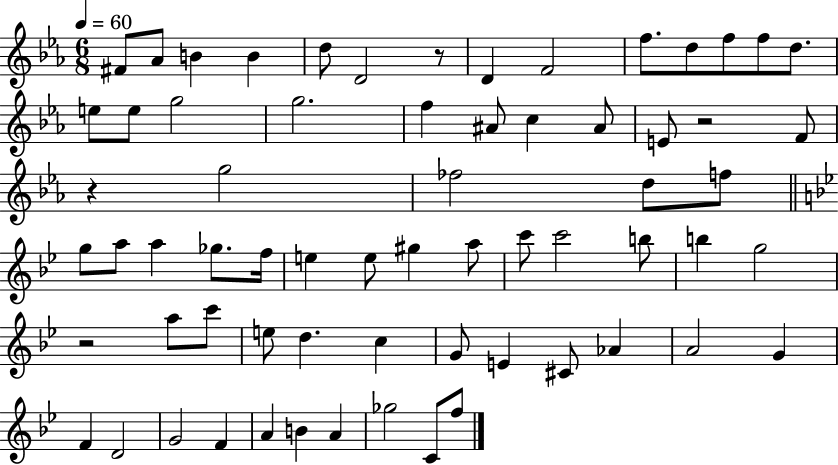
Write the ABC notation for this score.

X:1
T:
M:6/8
L:1/8
Q:1/4=60
K:Eb
^F A =B2 =B2 | d D4 z | D2 F4 | f3/2 d f f d3/2 |
=e =e g4 | g6 | f2 ^A c2 ^A | =E z4 F |
z2 g4 | _f4 d =f ||
K:Gm
g a a2 _g3/2 f/2 | =e2 =e ^g2 a | c' c'4 =b | =b2 g4 |
z4 a c' | =e d3 c2 | G =E2 ^C _A2 | A4 G2 |
F2 D4 | G4 F2 | A2 =B2 A2 | _g4 C f |]